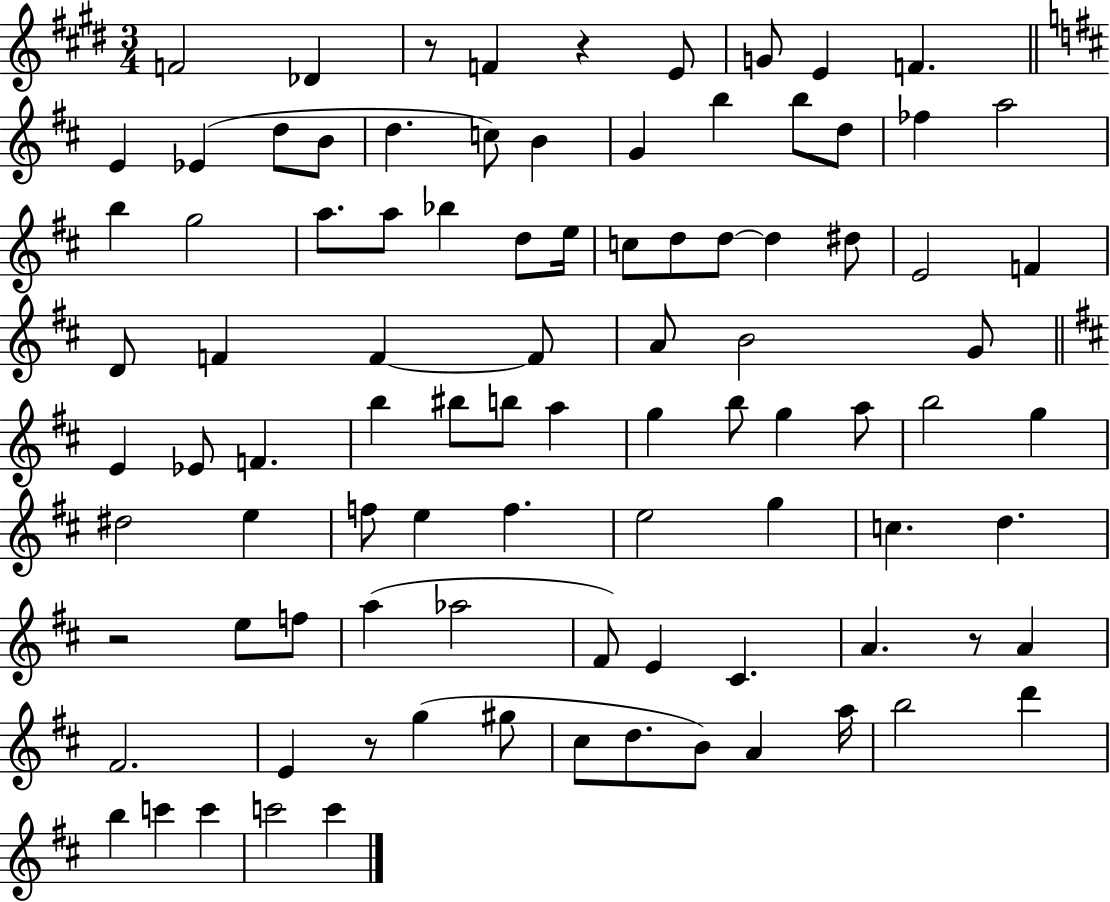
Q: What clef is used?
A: treble